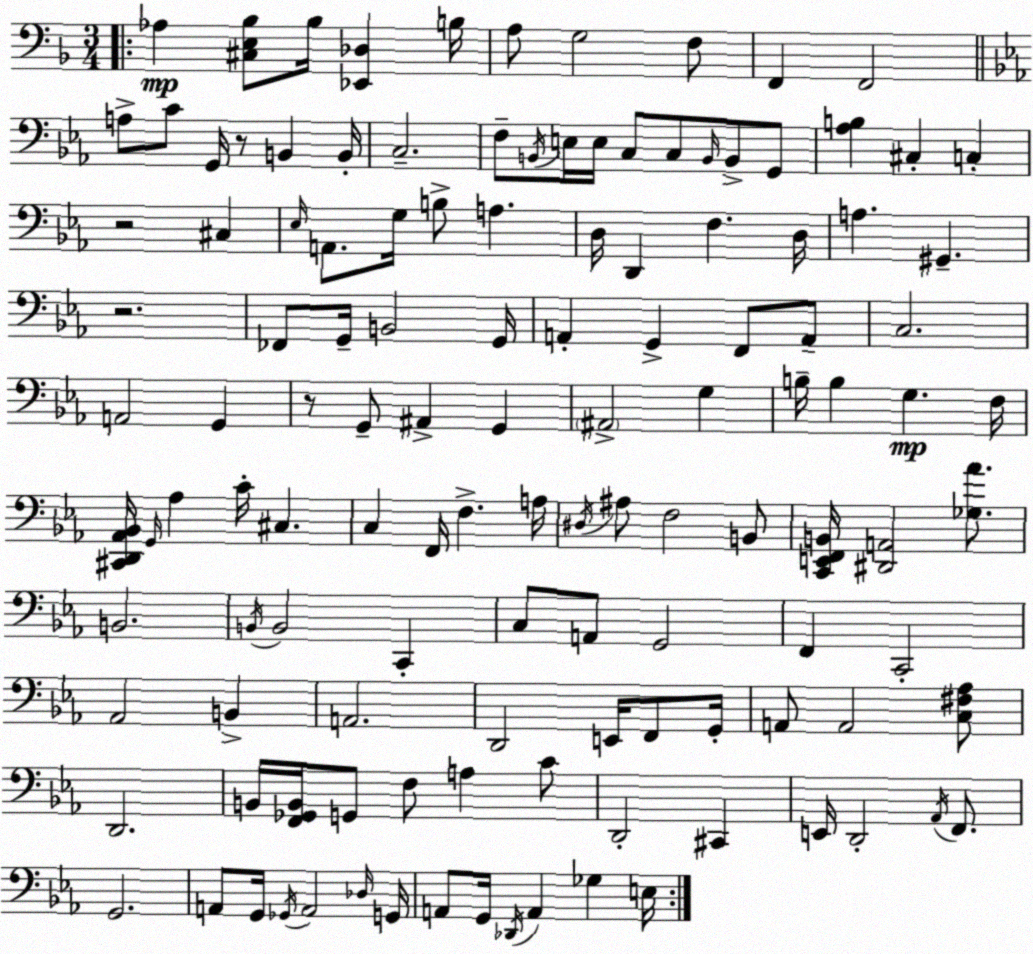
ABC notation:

X:1
T:
M:3/4
L:1/8
K:Dm clef=bass
|: !mp!_A,2 [^C,E,B,] B,/2 [_E,,_D,]2 =B,/2 | A, G,4 F, | F,,2 F,,4 ||
K:Eb clef=bass
!accent!=A, C G,,/2 z =B,,2 .=B,,/2 | !tenuto!C,6 | !tenuto!F, {/=B,,/2} =E,/2 =E,/2 C, C, {=B,,/2} !accent!=B,, G,, | [A,=B,]2 .^C,2 .=C,2 |
z4 ^C,2 | {E,/2} =A,,3/2 G,/2 !accent!=B, =A,3 | D,/2 D,,2 F,3 D,/2 | =A,3 !tenuto!^G,,3 |
z6 | _F,, !tenuto!G,,/2 =B,,4 G,,/2 | .=A,,2 !accent!G,,2 F,, !tenuto!=A,, | C,6 |
=A,,4 G,,2 | z !tenuto!G,, !accent!^A,,2 G,,2 | !accent!^A,,4 G,2 | !tenuto!=B,/2 =B,2 !mp!G,3 F,/2 |
[^C,,D,,A,,B,,]/2 {G,,/2} A,2 .=C/2 ^C,3 | C,2 F,,/2 !accent!F,3 =A,/2 | {/^D,/2} ^A, F,4 =B,, | [C,,=E,,F,,=B,,]/2 [^D,,=A,,]4 [_G,_A]3/2 |
=B,,6 | {/=B,,/2} =B,,4 .C,,2 | C, =A,, G,,4 | F,,2 .C,,4 |
A,,4 !accent!=B,,2 | =A,,6 | D,,4 =E,,/2 F,, .G,,/2 | =A,, =A,,4 [C,^F,_A,] |
D,,6 | =B,,/2 [F,,_G,,=B,,]/2 =G,, F, =A,2 C | .D,,4 ^C,,2 | =E,,/2 .D,,4 {/A,,/2} F,,3/2 |
G,,6 | =A,, G,,/2 {/_G,,/2} =A,,4 {_D,/2} =G,,/2 | =A,, G,,/2 {/_D,,/2} =A,,2 _G,2 =E,/2 :|